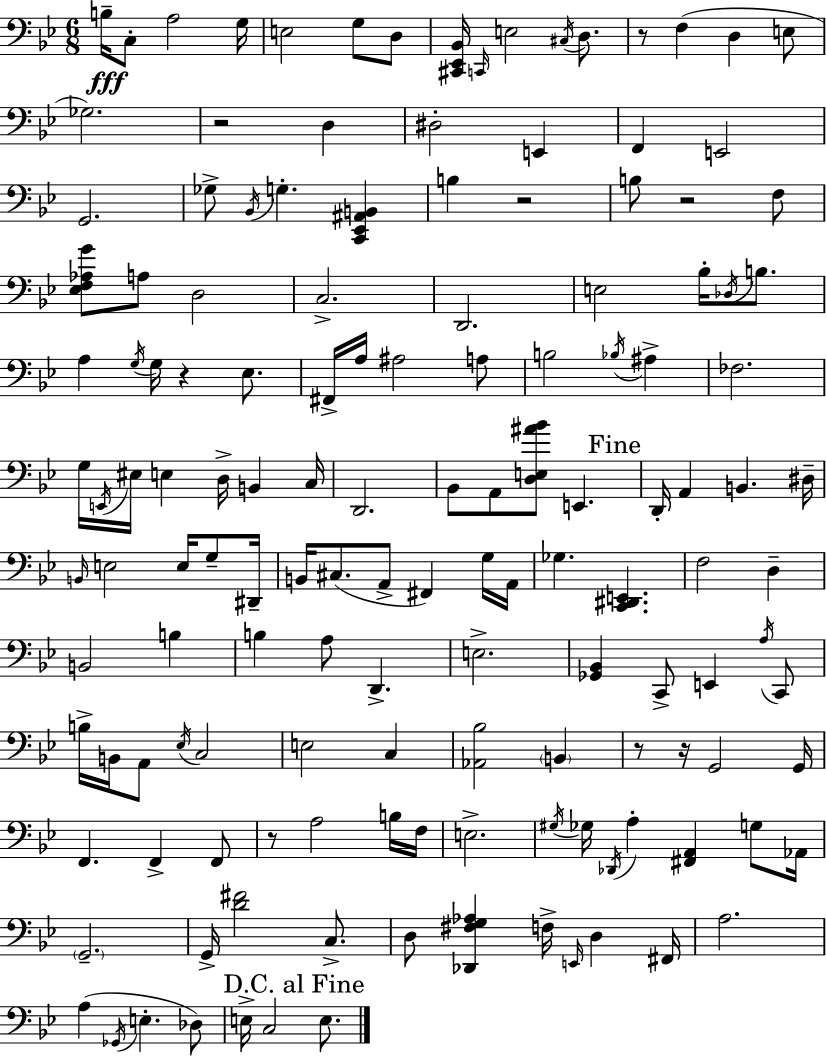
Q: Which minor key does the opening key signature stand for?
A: G minor